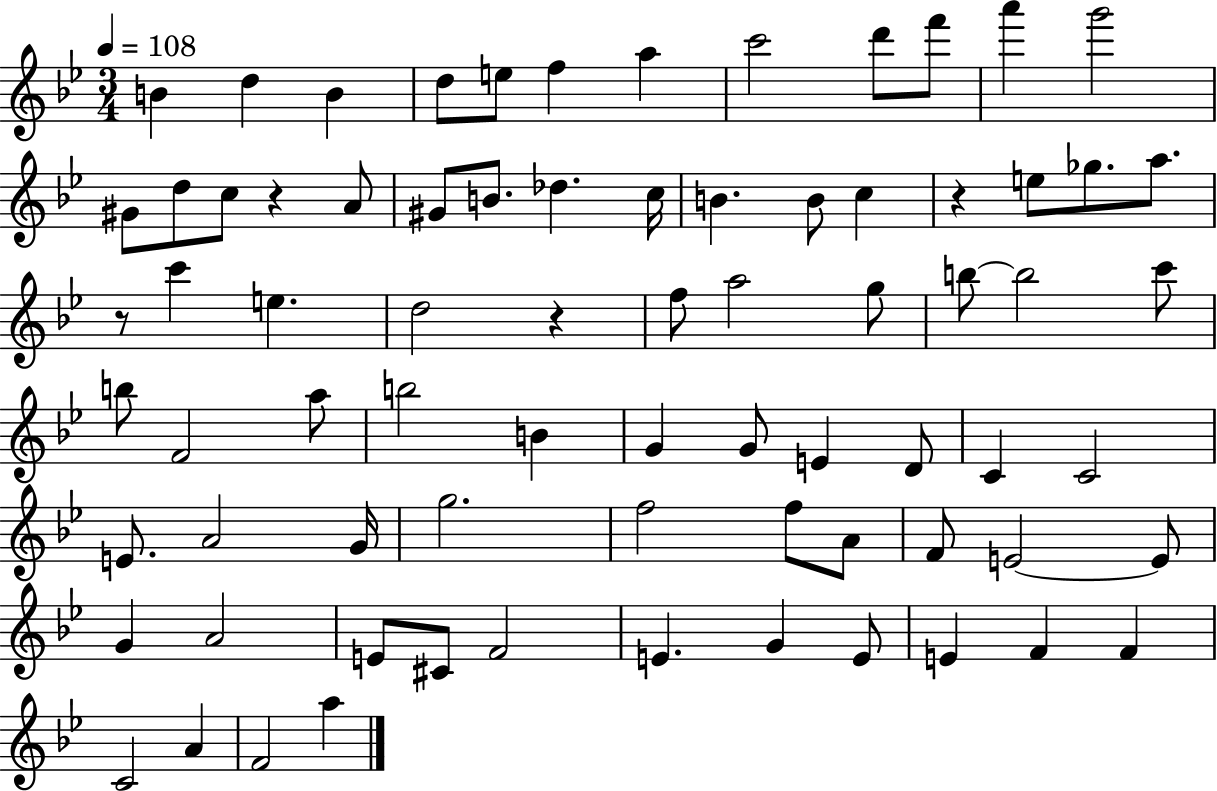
X:1
T:
M:3/4
L:1/8
Q:1/4=108
K:Bb
=B2 d2 =B2 | d =e f2 a2 | c'4 d' f' | a'2 g'4 |
^G d c z2 A | ^G =B3/2 _d3 c/2 | =B3 =B c2 | z2 =e _g3/2 a3/2 |
z c'2 =e3 | d4 z2 | f a4 g | =b- =b4 c' |
=b F4 a | =b4 =B2 | G2 G =E2 D | C2 C4 |
=E3/2 A4 G/2 | g6 | f4 f A | F =E4- =E |
G2 A4 | =E ^C F4 | =E3 G2 =E | =E2 F2 F2 |
C4 A2 | F4 a2 |]